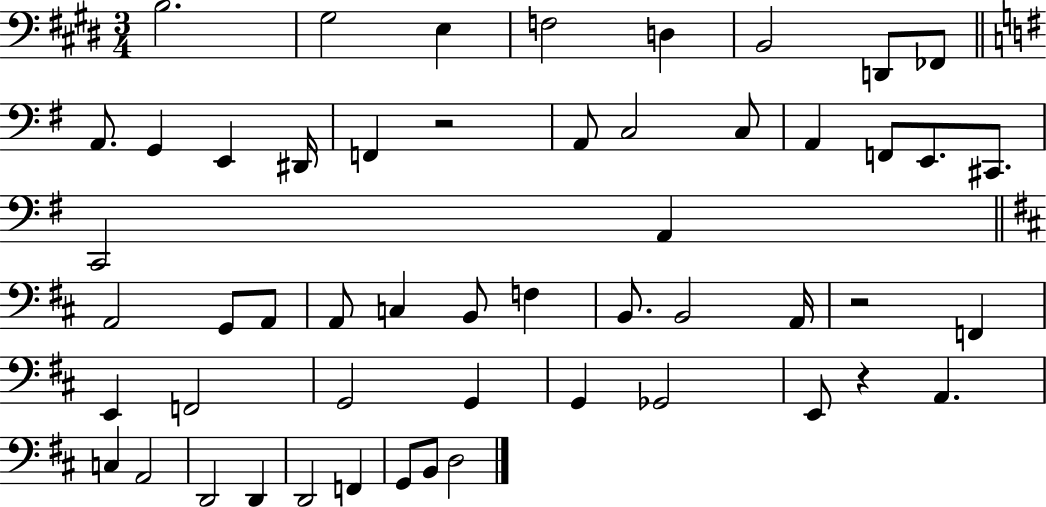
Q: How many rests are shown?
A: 3